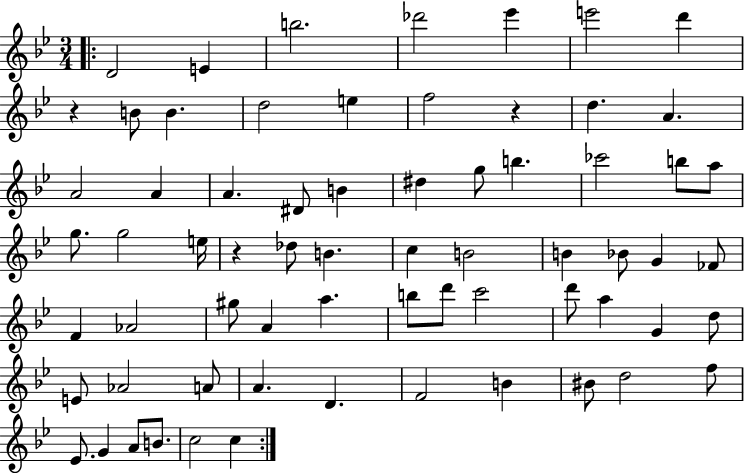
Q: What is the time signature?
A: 3/4